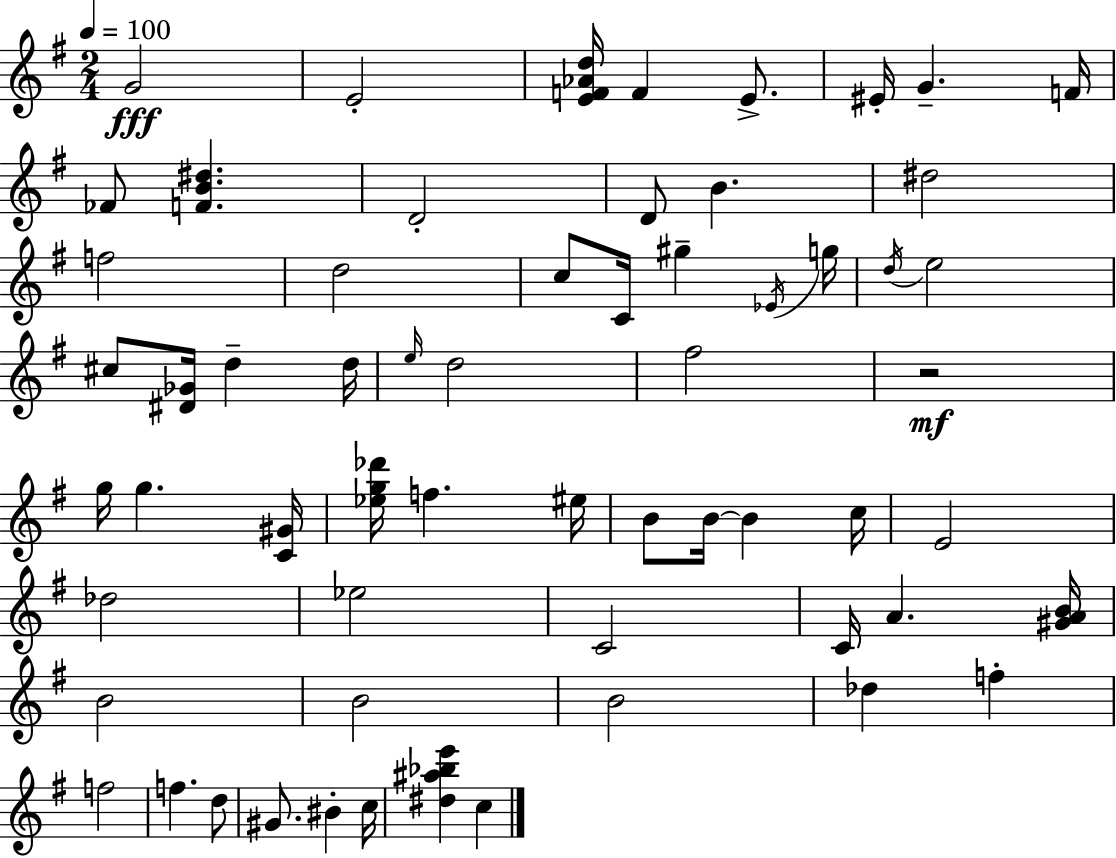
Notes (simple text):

G4/h E4/h [E4,F4,Ab4,D5]/s F4/q E4/e. E#4/s G4/q. F4/s Fb4/e [F4,B4,D#5]/q. D4/h D4/e B4/q. D#5/h F5/h D5/h C5/e C4/s G#5/q {Eb4/s} G5/s {D5/s} E5/h C#5/e [D#4,Gb4]/s D5/q D5/s {E5/s} D5/h F#5/h R/h G5/s G5/q. [C4,G#4]/s [Eb5,G5,Db6]/s F5/q. E#5/s B4/e B4/s B4/q C5/s E4/h Db5/h Eb5/h C4/h C4/s A4/q. [G#4,A4,B4]/s B4/h B4/h B4/h Db5/q F5/q F5/h F5/q. D5/e G#4/e. B#4/q C5/s [D#5,A#5,Bb5,E6]/q C5/q